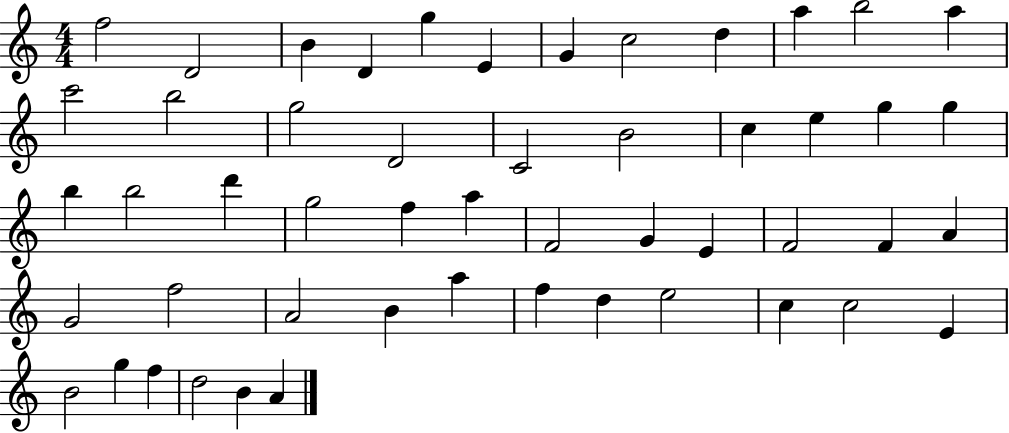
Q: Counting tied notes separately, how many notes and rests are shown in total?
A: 51